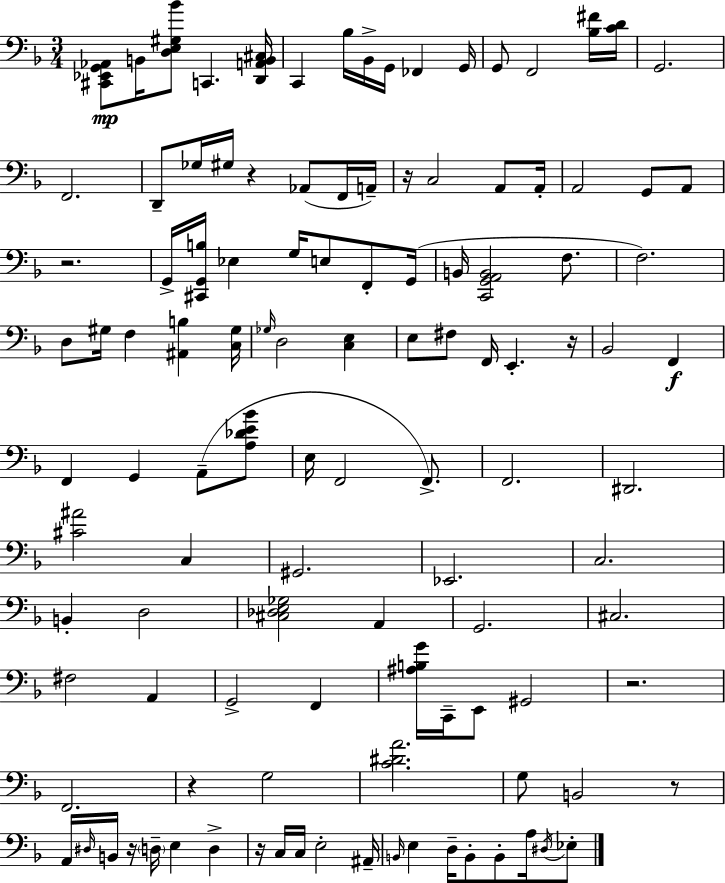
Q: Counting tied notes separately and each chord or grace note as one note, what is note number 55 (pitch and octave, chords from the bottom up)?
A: F2